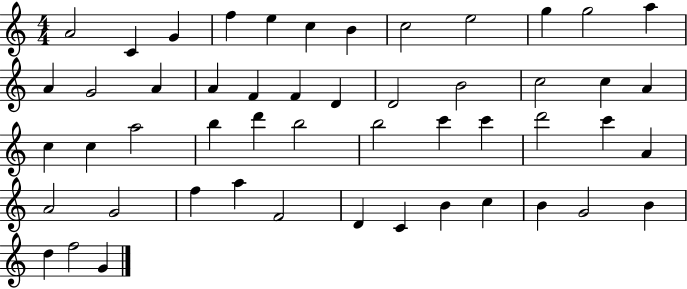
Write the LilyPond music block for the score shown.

{
  \clef treble
  \numericTimeSignature
  \time 4/4
  \key c \major
  a'2 c'4 g'4 | f''4 e''4 c''4 b'4 | c''2 e''2 | g''4 g''2 a''4 | \break a'4 g'2 a'4 | a'4 f'4 f'4 d'4 | d'2 b'2 | c''2 c''4 a'4 | \break c''4 c''4 a''2 | b''4 d'''4 b''2 | b''2 c'''4 c'''4 | d'''2 c'''4 a'4 | \break a'2 g'2 | f''4 a''4 f'2 | d'4 c'4 b'4 c''4 | b'4 g'2 b'4 | \break d''4 f''2 g'4 | \bar "|."
}